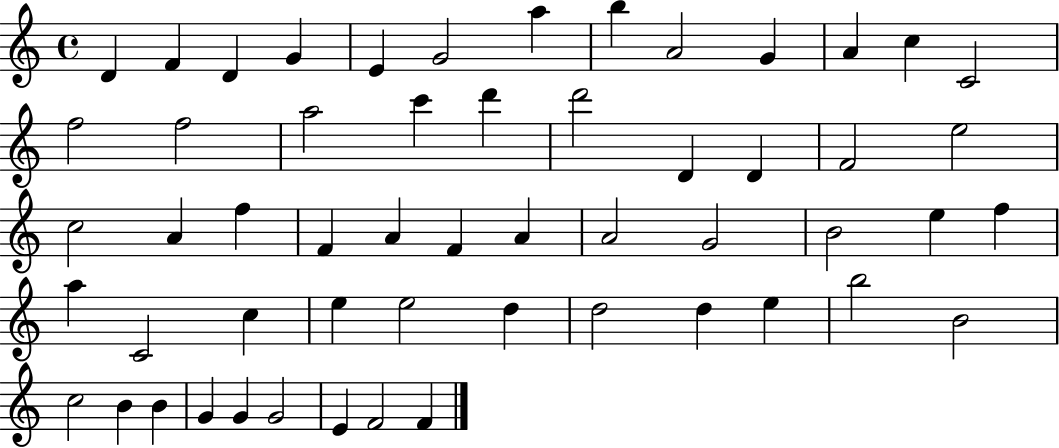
X:1
T:
M:C
L:1/8
K:C
D2 F2 D2 G2 | E2 G4 a2 | b2 A4 G2 | A2 c2 C4 |
f4 f4 | a4 c'2 d'2 | d'4 D2 D2 | F4 e4 |
c4 A2 f2 | F2 A2 F2 A2 | A4 G4 | B4 e2 f2 |
a2 C4 c2 | e2 e4 d2 | d4 d2 e2 | b4 B4 |
c4 B2 B2 | G2 G2 G4 | E2 F4 F2 |]